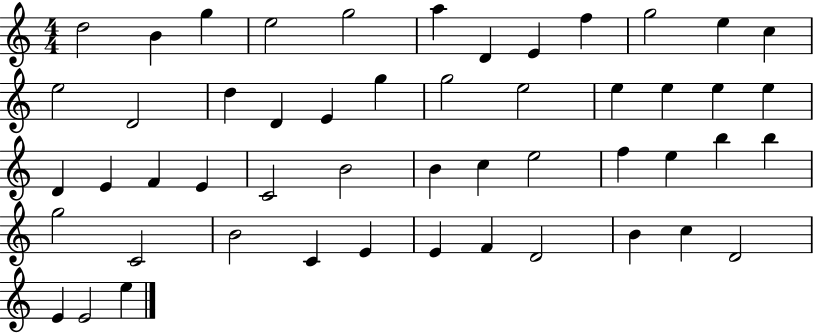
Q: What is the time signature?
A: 4/4